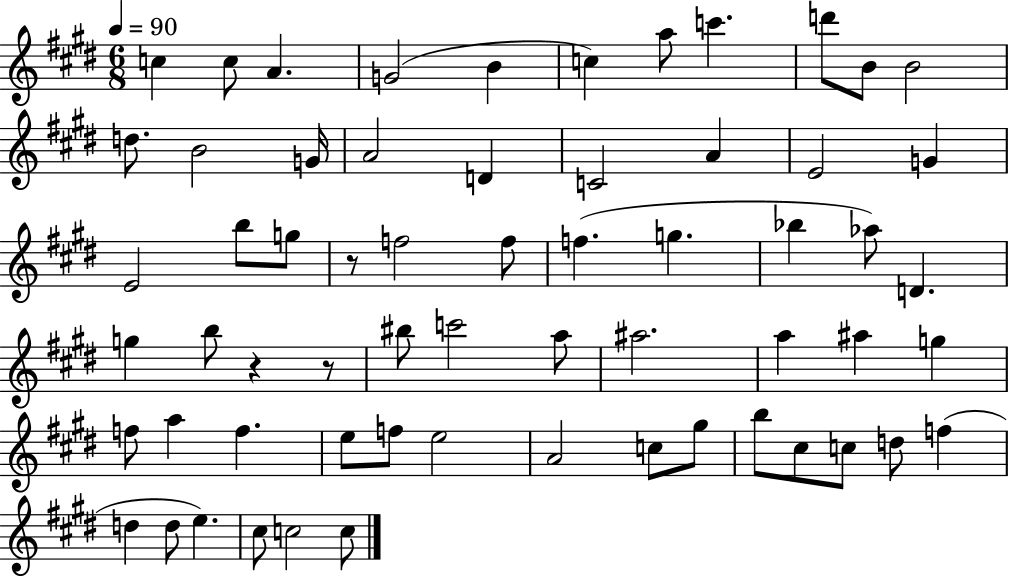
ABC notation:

X:1
T:
M:6/8
L:1/8
Q:1/4=90
K:E
=c2 =c A3 | (=G4 B2 | =c2) a =c'3 | =d' B B4 |
=d3/2 B4 =G/2 | A4 =D2 | =C4 A2 | E4 =G2 |
E4 b =g | z =f4 =f | (=f3 =g3 | _b2 _a) =D3 |
=g2 b z2 z | ^b =c'4 a | ^a6 | a2 ^a2 =g2 |
=f a2 =f3 | e =f e4 | A4 =c g | b c =c =d (=f2 |
=d2 =d e3) | c =c4 =c |]